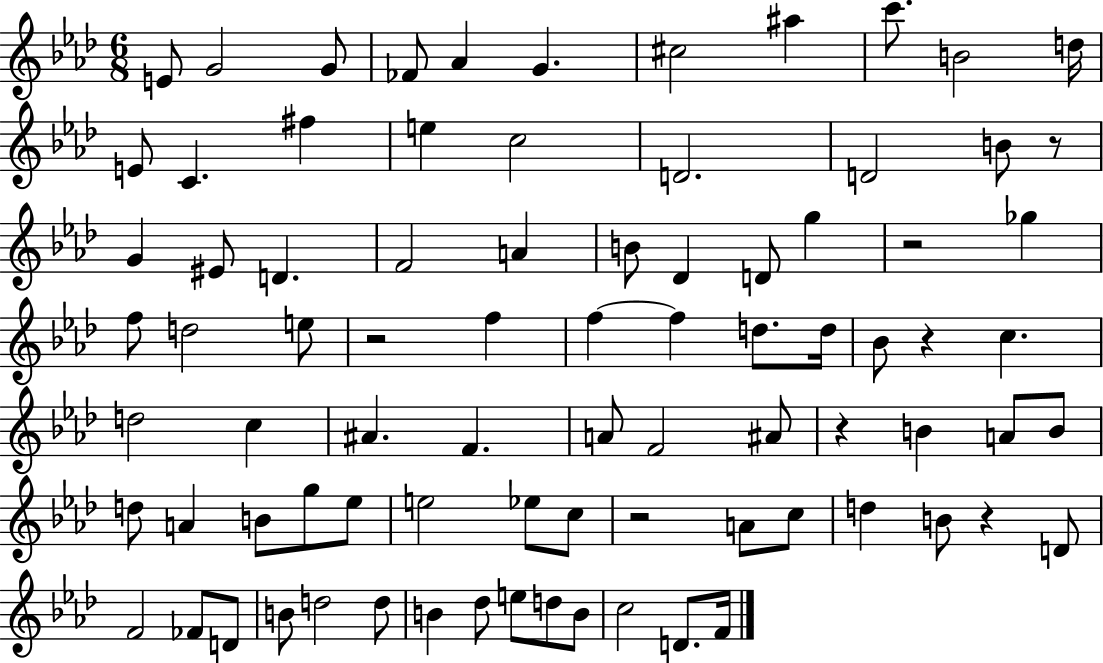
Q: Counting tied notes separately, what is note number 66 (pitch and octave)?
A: B4